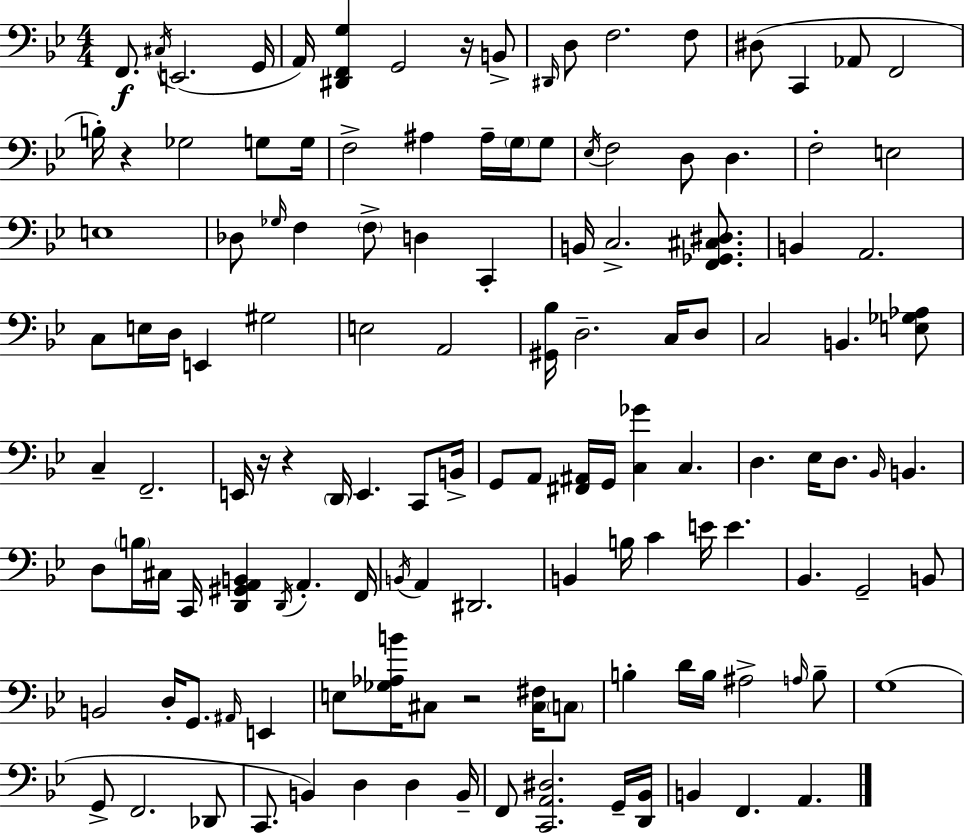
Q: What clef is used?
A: bass